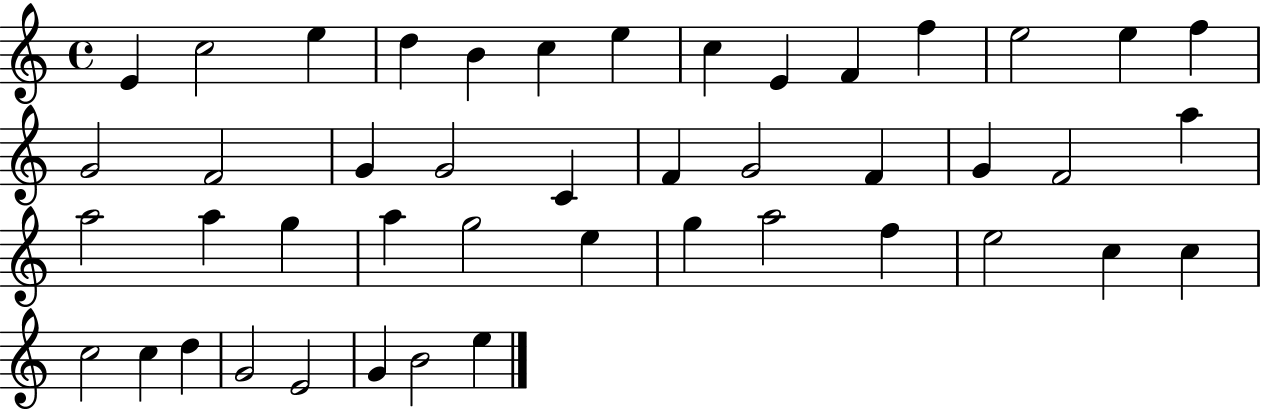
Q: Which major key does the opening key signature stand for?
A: C major